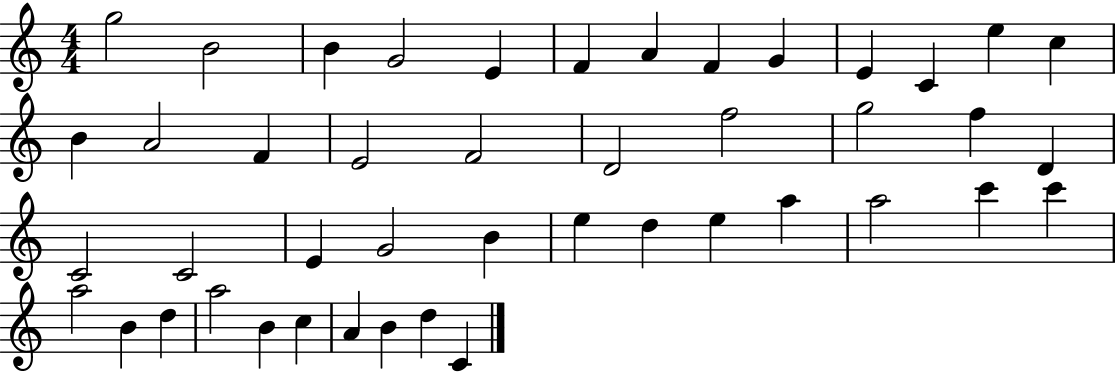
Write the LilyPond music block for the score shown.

{
  \clef treble
  \numericTimeSignature
  \time 4/4
  \key c \major
  g''2 b'2 | b'4 g'2 e'4 | f'4 a'4 f'4 g'4 | e'4 c'4 e''4 c''4 | \break b'4 a'2 f'4 | e'2 f'2 | d'2 f''2 | g''2 f''4 d'4 | \break c'2 c'2 | e'4 g'2 b'4 | e''4 d''4 e''4 a''4 | a''2 c'''4 c'''4 | \break a''2 b'4 d''4 | a''2 b'4 c''4 | a'4 b'4 d''4 c'4 | \bar "|."
}